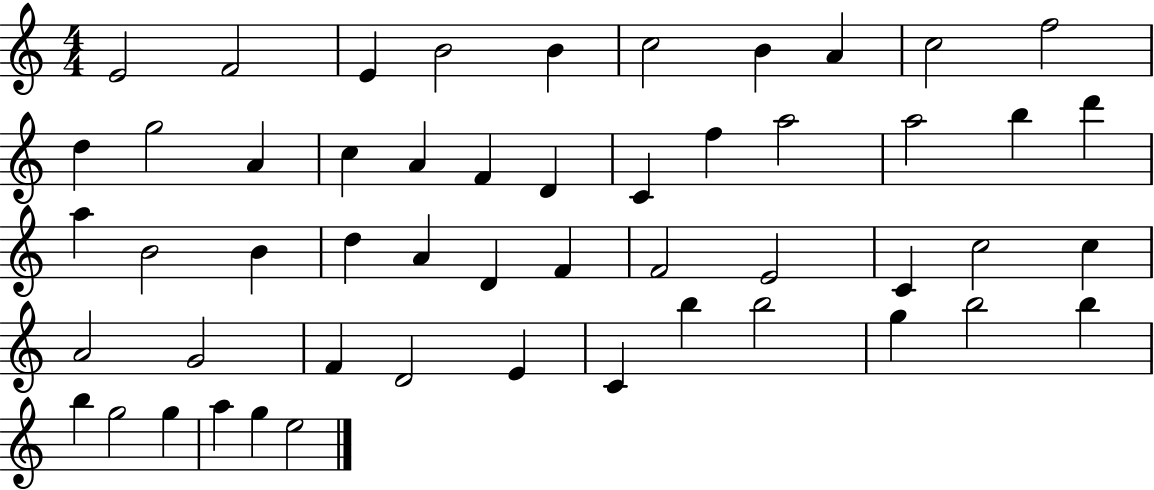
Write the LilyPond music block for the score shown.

{
  \clef treble
  \numericTimeSignature
  \time 4/4
  \key c \major
  e'2 f'2 | e'4 b'2 b'4 | c''2 b'4 a'4 | c''2 f''2 | \break d''4 g''2 a'4 | c''4 a'4 f'4 d'4 | c'4 f''4 a''2 | a''2 b''4 d'''4 | \break a''4 b'2 b'4 | d''4 a'4 d'4 f'4 | f'2 e'2 | c'4 c''2 c''4 | \break a'2 g'2 | f'4 d'2 e'4 | c'4 b''4 b''2 | g''4 b''2 b''4 | \break b''4 g''2 g''4 | a''4 g''4 e''2 | \bar "|."
}